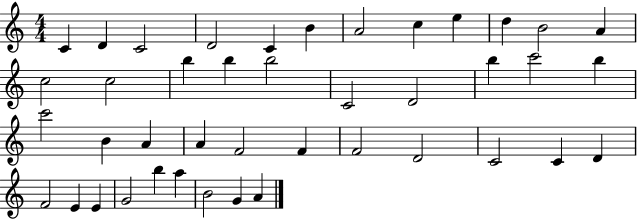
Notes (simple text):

C4/q D4/q C4/h D4/h C4/q B4/q A4/h C5/q E5/q D5/q B4/h A4/q C5/h C5/h B5/q B5/q B5/h C4/h D4/h B5/q C6/h B5/q C6/h B4/q A4/q A4/q F4/h F4/q F4/h D4/h C4/h C4/q D4/q F4/h E4/q E4/q G4/h B5/q A5/q B4/h G4/q A4/q